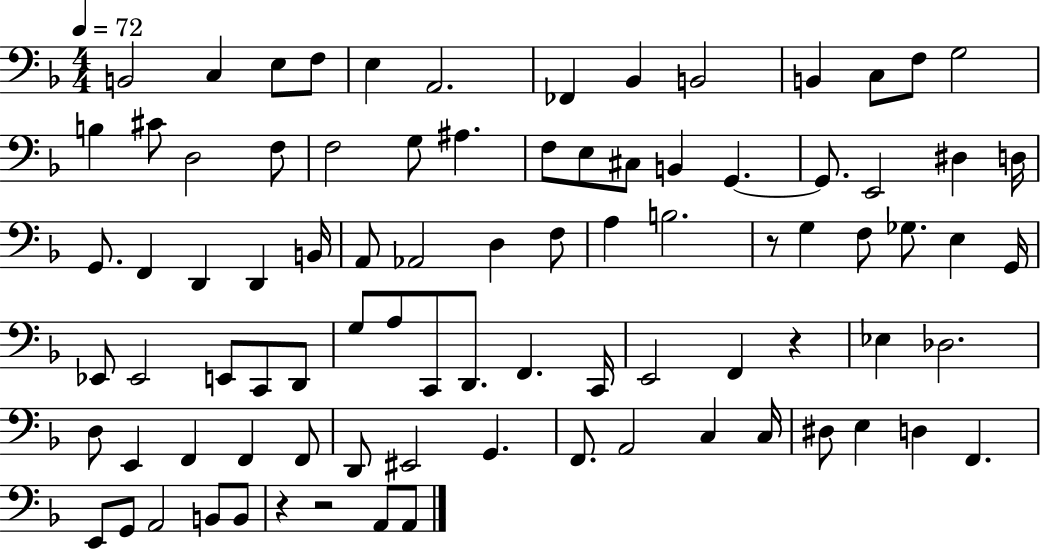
B2/h C3/q E3/e F3/e E3/q A2/h. Fb2/q Bb2/q B2/h B2/q C3/e F3/e G3/h B3/q C#4/e D3/h F3/e F3/h G3/e A#3/q. F3/e E3/e C#3/e B2/q G2/q. G2/e. E2/h D#3/q D3/s G2/e. F2/q D2/q D2/q B2/s A2/e Ab2/h D3/q F3/e A3/q B3/h. R/e G3/q F3/e Gb3/e. E3/q G2/s Eb2/e Eb2/h E2/e C2/e D2/e G3/e A3/e C2/e D2/e. F2/q. C2/s E2/h F2/q R/q Eb3/q Db3/h. D3/e E2/q F2/q F2/q F2/e D2/e E#2/h G2/q. F2/e. A2/h C3/q C3/s D#3/e E3/q D3/q F2/q. E2/e G2/e A2/h B2/e B2/e R/q R/h A2/e A2/e